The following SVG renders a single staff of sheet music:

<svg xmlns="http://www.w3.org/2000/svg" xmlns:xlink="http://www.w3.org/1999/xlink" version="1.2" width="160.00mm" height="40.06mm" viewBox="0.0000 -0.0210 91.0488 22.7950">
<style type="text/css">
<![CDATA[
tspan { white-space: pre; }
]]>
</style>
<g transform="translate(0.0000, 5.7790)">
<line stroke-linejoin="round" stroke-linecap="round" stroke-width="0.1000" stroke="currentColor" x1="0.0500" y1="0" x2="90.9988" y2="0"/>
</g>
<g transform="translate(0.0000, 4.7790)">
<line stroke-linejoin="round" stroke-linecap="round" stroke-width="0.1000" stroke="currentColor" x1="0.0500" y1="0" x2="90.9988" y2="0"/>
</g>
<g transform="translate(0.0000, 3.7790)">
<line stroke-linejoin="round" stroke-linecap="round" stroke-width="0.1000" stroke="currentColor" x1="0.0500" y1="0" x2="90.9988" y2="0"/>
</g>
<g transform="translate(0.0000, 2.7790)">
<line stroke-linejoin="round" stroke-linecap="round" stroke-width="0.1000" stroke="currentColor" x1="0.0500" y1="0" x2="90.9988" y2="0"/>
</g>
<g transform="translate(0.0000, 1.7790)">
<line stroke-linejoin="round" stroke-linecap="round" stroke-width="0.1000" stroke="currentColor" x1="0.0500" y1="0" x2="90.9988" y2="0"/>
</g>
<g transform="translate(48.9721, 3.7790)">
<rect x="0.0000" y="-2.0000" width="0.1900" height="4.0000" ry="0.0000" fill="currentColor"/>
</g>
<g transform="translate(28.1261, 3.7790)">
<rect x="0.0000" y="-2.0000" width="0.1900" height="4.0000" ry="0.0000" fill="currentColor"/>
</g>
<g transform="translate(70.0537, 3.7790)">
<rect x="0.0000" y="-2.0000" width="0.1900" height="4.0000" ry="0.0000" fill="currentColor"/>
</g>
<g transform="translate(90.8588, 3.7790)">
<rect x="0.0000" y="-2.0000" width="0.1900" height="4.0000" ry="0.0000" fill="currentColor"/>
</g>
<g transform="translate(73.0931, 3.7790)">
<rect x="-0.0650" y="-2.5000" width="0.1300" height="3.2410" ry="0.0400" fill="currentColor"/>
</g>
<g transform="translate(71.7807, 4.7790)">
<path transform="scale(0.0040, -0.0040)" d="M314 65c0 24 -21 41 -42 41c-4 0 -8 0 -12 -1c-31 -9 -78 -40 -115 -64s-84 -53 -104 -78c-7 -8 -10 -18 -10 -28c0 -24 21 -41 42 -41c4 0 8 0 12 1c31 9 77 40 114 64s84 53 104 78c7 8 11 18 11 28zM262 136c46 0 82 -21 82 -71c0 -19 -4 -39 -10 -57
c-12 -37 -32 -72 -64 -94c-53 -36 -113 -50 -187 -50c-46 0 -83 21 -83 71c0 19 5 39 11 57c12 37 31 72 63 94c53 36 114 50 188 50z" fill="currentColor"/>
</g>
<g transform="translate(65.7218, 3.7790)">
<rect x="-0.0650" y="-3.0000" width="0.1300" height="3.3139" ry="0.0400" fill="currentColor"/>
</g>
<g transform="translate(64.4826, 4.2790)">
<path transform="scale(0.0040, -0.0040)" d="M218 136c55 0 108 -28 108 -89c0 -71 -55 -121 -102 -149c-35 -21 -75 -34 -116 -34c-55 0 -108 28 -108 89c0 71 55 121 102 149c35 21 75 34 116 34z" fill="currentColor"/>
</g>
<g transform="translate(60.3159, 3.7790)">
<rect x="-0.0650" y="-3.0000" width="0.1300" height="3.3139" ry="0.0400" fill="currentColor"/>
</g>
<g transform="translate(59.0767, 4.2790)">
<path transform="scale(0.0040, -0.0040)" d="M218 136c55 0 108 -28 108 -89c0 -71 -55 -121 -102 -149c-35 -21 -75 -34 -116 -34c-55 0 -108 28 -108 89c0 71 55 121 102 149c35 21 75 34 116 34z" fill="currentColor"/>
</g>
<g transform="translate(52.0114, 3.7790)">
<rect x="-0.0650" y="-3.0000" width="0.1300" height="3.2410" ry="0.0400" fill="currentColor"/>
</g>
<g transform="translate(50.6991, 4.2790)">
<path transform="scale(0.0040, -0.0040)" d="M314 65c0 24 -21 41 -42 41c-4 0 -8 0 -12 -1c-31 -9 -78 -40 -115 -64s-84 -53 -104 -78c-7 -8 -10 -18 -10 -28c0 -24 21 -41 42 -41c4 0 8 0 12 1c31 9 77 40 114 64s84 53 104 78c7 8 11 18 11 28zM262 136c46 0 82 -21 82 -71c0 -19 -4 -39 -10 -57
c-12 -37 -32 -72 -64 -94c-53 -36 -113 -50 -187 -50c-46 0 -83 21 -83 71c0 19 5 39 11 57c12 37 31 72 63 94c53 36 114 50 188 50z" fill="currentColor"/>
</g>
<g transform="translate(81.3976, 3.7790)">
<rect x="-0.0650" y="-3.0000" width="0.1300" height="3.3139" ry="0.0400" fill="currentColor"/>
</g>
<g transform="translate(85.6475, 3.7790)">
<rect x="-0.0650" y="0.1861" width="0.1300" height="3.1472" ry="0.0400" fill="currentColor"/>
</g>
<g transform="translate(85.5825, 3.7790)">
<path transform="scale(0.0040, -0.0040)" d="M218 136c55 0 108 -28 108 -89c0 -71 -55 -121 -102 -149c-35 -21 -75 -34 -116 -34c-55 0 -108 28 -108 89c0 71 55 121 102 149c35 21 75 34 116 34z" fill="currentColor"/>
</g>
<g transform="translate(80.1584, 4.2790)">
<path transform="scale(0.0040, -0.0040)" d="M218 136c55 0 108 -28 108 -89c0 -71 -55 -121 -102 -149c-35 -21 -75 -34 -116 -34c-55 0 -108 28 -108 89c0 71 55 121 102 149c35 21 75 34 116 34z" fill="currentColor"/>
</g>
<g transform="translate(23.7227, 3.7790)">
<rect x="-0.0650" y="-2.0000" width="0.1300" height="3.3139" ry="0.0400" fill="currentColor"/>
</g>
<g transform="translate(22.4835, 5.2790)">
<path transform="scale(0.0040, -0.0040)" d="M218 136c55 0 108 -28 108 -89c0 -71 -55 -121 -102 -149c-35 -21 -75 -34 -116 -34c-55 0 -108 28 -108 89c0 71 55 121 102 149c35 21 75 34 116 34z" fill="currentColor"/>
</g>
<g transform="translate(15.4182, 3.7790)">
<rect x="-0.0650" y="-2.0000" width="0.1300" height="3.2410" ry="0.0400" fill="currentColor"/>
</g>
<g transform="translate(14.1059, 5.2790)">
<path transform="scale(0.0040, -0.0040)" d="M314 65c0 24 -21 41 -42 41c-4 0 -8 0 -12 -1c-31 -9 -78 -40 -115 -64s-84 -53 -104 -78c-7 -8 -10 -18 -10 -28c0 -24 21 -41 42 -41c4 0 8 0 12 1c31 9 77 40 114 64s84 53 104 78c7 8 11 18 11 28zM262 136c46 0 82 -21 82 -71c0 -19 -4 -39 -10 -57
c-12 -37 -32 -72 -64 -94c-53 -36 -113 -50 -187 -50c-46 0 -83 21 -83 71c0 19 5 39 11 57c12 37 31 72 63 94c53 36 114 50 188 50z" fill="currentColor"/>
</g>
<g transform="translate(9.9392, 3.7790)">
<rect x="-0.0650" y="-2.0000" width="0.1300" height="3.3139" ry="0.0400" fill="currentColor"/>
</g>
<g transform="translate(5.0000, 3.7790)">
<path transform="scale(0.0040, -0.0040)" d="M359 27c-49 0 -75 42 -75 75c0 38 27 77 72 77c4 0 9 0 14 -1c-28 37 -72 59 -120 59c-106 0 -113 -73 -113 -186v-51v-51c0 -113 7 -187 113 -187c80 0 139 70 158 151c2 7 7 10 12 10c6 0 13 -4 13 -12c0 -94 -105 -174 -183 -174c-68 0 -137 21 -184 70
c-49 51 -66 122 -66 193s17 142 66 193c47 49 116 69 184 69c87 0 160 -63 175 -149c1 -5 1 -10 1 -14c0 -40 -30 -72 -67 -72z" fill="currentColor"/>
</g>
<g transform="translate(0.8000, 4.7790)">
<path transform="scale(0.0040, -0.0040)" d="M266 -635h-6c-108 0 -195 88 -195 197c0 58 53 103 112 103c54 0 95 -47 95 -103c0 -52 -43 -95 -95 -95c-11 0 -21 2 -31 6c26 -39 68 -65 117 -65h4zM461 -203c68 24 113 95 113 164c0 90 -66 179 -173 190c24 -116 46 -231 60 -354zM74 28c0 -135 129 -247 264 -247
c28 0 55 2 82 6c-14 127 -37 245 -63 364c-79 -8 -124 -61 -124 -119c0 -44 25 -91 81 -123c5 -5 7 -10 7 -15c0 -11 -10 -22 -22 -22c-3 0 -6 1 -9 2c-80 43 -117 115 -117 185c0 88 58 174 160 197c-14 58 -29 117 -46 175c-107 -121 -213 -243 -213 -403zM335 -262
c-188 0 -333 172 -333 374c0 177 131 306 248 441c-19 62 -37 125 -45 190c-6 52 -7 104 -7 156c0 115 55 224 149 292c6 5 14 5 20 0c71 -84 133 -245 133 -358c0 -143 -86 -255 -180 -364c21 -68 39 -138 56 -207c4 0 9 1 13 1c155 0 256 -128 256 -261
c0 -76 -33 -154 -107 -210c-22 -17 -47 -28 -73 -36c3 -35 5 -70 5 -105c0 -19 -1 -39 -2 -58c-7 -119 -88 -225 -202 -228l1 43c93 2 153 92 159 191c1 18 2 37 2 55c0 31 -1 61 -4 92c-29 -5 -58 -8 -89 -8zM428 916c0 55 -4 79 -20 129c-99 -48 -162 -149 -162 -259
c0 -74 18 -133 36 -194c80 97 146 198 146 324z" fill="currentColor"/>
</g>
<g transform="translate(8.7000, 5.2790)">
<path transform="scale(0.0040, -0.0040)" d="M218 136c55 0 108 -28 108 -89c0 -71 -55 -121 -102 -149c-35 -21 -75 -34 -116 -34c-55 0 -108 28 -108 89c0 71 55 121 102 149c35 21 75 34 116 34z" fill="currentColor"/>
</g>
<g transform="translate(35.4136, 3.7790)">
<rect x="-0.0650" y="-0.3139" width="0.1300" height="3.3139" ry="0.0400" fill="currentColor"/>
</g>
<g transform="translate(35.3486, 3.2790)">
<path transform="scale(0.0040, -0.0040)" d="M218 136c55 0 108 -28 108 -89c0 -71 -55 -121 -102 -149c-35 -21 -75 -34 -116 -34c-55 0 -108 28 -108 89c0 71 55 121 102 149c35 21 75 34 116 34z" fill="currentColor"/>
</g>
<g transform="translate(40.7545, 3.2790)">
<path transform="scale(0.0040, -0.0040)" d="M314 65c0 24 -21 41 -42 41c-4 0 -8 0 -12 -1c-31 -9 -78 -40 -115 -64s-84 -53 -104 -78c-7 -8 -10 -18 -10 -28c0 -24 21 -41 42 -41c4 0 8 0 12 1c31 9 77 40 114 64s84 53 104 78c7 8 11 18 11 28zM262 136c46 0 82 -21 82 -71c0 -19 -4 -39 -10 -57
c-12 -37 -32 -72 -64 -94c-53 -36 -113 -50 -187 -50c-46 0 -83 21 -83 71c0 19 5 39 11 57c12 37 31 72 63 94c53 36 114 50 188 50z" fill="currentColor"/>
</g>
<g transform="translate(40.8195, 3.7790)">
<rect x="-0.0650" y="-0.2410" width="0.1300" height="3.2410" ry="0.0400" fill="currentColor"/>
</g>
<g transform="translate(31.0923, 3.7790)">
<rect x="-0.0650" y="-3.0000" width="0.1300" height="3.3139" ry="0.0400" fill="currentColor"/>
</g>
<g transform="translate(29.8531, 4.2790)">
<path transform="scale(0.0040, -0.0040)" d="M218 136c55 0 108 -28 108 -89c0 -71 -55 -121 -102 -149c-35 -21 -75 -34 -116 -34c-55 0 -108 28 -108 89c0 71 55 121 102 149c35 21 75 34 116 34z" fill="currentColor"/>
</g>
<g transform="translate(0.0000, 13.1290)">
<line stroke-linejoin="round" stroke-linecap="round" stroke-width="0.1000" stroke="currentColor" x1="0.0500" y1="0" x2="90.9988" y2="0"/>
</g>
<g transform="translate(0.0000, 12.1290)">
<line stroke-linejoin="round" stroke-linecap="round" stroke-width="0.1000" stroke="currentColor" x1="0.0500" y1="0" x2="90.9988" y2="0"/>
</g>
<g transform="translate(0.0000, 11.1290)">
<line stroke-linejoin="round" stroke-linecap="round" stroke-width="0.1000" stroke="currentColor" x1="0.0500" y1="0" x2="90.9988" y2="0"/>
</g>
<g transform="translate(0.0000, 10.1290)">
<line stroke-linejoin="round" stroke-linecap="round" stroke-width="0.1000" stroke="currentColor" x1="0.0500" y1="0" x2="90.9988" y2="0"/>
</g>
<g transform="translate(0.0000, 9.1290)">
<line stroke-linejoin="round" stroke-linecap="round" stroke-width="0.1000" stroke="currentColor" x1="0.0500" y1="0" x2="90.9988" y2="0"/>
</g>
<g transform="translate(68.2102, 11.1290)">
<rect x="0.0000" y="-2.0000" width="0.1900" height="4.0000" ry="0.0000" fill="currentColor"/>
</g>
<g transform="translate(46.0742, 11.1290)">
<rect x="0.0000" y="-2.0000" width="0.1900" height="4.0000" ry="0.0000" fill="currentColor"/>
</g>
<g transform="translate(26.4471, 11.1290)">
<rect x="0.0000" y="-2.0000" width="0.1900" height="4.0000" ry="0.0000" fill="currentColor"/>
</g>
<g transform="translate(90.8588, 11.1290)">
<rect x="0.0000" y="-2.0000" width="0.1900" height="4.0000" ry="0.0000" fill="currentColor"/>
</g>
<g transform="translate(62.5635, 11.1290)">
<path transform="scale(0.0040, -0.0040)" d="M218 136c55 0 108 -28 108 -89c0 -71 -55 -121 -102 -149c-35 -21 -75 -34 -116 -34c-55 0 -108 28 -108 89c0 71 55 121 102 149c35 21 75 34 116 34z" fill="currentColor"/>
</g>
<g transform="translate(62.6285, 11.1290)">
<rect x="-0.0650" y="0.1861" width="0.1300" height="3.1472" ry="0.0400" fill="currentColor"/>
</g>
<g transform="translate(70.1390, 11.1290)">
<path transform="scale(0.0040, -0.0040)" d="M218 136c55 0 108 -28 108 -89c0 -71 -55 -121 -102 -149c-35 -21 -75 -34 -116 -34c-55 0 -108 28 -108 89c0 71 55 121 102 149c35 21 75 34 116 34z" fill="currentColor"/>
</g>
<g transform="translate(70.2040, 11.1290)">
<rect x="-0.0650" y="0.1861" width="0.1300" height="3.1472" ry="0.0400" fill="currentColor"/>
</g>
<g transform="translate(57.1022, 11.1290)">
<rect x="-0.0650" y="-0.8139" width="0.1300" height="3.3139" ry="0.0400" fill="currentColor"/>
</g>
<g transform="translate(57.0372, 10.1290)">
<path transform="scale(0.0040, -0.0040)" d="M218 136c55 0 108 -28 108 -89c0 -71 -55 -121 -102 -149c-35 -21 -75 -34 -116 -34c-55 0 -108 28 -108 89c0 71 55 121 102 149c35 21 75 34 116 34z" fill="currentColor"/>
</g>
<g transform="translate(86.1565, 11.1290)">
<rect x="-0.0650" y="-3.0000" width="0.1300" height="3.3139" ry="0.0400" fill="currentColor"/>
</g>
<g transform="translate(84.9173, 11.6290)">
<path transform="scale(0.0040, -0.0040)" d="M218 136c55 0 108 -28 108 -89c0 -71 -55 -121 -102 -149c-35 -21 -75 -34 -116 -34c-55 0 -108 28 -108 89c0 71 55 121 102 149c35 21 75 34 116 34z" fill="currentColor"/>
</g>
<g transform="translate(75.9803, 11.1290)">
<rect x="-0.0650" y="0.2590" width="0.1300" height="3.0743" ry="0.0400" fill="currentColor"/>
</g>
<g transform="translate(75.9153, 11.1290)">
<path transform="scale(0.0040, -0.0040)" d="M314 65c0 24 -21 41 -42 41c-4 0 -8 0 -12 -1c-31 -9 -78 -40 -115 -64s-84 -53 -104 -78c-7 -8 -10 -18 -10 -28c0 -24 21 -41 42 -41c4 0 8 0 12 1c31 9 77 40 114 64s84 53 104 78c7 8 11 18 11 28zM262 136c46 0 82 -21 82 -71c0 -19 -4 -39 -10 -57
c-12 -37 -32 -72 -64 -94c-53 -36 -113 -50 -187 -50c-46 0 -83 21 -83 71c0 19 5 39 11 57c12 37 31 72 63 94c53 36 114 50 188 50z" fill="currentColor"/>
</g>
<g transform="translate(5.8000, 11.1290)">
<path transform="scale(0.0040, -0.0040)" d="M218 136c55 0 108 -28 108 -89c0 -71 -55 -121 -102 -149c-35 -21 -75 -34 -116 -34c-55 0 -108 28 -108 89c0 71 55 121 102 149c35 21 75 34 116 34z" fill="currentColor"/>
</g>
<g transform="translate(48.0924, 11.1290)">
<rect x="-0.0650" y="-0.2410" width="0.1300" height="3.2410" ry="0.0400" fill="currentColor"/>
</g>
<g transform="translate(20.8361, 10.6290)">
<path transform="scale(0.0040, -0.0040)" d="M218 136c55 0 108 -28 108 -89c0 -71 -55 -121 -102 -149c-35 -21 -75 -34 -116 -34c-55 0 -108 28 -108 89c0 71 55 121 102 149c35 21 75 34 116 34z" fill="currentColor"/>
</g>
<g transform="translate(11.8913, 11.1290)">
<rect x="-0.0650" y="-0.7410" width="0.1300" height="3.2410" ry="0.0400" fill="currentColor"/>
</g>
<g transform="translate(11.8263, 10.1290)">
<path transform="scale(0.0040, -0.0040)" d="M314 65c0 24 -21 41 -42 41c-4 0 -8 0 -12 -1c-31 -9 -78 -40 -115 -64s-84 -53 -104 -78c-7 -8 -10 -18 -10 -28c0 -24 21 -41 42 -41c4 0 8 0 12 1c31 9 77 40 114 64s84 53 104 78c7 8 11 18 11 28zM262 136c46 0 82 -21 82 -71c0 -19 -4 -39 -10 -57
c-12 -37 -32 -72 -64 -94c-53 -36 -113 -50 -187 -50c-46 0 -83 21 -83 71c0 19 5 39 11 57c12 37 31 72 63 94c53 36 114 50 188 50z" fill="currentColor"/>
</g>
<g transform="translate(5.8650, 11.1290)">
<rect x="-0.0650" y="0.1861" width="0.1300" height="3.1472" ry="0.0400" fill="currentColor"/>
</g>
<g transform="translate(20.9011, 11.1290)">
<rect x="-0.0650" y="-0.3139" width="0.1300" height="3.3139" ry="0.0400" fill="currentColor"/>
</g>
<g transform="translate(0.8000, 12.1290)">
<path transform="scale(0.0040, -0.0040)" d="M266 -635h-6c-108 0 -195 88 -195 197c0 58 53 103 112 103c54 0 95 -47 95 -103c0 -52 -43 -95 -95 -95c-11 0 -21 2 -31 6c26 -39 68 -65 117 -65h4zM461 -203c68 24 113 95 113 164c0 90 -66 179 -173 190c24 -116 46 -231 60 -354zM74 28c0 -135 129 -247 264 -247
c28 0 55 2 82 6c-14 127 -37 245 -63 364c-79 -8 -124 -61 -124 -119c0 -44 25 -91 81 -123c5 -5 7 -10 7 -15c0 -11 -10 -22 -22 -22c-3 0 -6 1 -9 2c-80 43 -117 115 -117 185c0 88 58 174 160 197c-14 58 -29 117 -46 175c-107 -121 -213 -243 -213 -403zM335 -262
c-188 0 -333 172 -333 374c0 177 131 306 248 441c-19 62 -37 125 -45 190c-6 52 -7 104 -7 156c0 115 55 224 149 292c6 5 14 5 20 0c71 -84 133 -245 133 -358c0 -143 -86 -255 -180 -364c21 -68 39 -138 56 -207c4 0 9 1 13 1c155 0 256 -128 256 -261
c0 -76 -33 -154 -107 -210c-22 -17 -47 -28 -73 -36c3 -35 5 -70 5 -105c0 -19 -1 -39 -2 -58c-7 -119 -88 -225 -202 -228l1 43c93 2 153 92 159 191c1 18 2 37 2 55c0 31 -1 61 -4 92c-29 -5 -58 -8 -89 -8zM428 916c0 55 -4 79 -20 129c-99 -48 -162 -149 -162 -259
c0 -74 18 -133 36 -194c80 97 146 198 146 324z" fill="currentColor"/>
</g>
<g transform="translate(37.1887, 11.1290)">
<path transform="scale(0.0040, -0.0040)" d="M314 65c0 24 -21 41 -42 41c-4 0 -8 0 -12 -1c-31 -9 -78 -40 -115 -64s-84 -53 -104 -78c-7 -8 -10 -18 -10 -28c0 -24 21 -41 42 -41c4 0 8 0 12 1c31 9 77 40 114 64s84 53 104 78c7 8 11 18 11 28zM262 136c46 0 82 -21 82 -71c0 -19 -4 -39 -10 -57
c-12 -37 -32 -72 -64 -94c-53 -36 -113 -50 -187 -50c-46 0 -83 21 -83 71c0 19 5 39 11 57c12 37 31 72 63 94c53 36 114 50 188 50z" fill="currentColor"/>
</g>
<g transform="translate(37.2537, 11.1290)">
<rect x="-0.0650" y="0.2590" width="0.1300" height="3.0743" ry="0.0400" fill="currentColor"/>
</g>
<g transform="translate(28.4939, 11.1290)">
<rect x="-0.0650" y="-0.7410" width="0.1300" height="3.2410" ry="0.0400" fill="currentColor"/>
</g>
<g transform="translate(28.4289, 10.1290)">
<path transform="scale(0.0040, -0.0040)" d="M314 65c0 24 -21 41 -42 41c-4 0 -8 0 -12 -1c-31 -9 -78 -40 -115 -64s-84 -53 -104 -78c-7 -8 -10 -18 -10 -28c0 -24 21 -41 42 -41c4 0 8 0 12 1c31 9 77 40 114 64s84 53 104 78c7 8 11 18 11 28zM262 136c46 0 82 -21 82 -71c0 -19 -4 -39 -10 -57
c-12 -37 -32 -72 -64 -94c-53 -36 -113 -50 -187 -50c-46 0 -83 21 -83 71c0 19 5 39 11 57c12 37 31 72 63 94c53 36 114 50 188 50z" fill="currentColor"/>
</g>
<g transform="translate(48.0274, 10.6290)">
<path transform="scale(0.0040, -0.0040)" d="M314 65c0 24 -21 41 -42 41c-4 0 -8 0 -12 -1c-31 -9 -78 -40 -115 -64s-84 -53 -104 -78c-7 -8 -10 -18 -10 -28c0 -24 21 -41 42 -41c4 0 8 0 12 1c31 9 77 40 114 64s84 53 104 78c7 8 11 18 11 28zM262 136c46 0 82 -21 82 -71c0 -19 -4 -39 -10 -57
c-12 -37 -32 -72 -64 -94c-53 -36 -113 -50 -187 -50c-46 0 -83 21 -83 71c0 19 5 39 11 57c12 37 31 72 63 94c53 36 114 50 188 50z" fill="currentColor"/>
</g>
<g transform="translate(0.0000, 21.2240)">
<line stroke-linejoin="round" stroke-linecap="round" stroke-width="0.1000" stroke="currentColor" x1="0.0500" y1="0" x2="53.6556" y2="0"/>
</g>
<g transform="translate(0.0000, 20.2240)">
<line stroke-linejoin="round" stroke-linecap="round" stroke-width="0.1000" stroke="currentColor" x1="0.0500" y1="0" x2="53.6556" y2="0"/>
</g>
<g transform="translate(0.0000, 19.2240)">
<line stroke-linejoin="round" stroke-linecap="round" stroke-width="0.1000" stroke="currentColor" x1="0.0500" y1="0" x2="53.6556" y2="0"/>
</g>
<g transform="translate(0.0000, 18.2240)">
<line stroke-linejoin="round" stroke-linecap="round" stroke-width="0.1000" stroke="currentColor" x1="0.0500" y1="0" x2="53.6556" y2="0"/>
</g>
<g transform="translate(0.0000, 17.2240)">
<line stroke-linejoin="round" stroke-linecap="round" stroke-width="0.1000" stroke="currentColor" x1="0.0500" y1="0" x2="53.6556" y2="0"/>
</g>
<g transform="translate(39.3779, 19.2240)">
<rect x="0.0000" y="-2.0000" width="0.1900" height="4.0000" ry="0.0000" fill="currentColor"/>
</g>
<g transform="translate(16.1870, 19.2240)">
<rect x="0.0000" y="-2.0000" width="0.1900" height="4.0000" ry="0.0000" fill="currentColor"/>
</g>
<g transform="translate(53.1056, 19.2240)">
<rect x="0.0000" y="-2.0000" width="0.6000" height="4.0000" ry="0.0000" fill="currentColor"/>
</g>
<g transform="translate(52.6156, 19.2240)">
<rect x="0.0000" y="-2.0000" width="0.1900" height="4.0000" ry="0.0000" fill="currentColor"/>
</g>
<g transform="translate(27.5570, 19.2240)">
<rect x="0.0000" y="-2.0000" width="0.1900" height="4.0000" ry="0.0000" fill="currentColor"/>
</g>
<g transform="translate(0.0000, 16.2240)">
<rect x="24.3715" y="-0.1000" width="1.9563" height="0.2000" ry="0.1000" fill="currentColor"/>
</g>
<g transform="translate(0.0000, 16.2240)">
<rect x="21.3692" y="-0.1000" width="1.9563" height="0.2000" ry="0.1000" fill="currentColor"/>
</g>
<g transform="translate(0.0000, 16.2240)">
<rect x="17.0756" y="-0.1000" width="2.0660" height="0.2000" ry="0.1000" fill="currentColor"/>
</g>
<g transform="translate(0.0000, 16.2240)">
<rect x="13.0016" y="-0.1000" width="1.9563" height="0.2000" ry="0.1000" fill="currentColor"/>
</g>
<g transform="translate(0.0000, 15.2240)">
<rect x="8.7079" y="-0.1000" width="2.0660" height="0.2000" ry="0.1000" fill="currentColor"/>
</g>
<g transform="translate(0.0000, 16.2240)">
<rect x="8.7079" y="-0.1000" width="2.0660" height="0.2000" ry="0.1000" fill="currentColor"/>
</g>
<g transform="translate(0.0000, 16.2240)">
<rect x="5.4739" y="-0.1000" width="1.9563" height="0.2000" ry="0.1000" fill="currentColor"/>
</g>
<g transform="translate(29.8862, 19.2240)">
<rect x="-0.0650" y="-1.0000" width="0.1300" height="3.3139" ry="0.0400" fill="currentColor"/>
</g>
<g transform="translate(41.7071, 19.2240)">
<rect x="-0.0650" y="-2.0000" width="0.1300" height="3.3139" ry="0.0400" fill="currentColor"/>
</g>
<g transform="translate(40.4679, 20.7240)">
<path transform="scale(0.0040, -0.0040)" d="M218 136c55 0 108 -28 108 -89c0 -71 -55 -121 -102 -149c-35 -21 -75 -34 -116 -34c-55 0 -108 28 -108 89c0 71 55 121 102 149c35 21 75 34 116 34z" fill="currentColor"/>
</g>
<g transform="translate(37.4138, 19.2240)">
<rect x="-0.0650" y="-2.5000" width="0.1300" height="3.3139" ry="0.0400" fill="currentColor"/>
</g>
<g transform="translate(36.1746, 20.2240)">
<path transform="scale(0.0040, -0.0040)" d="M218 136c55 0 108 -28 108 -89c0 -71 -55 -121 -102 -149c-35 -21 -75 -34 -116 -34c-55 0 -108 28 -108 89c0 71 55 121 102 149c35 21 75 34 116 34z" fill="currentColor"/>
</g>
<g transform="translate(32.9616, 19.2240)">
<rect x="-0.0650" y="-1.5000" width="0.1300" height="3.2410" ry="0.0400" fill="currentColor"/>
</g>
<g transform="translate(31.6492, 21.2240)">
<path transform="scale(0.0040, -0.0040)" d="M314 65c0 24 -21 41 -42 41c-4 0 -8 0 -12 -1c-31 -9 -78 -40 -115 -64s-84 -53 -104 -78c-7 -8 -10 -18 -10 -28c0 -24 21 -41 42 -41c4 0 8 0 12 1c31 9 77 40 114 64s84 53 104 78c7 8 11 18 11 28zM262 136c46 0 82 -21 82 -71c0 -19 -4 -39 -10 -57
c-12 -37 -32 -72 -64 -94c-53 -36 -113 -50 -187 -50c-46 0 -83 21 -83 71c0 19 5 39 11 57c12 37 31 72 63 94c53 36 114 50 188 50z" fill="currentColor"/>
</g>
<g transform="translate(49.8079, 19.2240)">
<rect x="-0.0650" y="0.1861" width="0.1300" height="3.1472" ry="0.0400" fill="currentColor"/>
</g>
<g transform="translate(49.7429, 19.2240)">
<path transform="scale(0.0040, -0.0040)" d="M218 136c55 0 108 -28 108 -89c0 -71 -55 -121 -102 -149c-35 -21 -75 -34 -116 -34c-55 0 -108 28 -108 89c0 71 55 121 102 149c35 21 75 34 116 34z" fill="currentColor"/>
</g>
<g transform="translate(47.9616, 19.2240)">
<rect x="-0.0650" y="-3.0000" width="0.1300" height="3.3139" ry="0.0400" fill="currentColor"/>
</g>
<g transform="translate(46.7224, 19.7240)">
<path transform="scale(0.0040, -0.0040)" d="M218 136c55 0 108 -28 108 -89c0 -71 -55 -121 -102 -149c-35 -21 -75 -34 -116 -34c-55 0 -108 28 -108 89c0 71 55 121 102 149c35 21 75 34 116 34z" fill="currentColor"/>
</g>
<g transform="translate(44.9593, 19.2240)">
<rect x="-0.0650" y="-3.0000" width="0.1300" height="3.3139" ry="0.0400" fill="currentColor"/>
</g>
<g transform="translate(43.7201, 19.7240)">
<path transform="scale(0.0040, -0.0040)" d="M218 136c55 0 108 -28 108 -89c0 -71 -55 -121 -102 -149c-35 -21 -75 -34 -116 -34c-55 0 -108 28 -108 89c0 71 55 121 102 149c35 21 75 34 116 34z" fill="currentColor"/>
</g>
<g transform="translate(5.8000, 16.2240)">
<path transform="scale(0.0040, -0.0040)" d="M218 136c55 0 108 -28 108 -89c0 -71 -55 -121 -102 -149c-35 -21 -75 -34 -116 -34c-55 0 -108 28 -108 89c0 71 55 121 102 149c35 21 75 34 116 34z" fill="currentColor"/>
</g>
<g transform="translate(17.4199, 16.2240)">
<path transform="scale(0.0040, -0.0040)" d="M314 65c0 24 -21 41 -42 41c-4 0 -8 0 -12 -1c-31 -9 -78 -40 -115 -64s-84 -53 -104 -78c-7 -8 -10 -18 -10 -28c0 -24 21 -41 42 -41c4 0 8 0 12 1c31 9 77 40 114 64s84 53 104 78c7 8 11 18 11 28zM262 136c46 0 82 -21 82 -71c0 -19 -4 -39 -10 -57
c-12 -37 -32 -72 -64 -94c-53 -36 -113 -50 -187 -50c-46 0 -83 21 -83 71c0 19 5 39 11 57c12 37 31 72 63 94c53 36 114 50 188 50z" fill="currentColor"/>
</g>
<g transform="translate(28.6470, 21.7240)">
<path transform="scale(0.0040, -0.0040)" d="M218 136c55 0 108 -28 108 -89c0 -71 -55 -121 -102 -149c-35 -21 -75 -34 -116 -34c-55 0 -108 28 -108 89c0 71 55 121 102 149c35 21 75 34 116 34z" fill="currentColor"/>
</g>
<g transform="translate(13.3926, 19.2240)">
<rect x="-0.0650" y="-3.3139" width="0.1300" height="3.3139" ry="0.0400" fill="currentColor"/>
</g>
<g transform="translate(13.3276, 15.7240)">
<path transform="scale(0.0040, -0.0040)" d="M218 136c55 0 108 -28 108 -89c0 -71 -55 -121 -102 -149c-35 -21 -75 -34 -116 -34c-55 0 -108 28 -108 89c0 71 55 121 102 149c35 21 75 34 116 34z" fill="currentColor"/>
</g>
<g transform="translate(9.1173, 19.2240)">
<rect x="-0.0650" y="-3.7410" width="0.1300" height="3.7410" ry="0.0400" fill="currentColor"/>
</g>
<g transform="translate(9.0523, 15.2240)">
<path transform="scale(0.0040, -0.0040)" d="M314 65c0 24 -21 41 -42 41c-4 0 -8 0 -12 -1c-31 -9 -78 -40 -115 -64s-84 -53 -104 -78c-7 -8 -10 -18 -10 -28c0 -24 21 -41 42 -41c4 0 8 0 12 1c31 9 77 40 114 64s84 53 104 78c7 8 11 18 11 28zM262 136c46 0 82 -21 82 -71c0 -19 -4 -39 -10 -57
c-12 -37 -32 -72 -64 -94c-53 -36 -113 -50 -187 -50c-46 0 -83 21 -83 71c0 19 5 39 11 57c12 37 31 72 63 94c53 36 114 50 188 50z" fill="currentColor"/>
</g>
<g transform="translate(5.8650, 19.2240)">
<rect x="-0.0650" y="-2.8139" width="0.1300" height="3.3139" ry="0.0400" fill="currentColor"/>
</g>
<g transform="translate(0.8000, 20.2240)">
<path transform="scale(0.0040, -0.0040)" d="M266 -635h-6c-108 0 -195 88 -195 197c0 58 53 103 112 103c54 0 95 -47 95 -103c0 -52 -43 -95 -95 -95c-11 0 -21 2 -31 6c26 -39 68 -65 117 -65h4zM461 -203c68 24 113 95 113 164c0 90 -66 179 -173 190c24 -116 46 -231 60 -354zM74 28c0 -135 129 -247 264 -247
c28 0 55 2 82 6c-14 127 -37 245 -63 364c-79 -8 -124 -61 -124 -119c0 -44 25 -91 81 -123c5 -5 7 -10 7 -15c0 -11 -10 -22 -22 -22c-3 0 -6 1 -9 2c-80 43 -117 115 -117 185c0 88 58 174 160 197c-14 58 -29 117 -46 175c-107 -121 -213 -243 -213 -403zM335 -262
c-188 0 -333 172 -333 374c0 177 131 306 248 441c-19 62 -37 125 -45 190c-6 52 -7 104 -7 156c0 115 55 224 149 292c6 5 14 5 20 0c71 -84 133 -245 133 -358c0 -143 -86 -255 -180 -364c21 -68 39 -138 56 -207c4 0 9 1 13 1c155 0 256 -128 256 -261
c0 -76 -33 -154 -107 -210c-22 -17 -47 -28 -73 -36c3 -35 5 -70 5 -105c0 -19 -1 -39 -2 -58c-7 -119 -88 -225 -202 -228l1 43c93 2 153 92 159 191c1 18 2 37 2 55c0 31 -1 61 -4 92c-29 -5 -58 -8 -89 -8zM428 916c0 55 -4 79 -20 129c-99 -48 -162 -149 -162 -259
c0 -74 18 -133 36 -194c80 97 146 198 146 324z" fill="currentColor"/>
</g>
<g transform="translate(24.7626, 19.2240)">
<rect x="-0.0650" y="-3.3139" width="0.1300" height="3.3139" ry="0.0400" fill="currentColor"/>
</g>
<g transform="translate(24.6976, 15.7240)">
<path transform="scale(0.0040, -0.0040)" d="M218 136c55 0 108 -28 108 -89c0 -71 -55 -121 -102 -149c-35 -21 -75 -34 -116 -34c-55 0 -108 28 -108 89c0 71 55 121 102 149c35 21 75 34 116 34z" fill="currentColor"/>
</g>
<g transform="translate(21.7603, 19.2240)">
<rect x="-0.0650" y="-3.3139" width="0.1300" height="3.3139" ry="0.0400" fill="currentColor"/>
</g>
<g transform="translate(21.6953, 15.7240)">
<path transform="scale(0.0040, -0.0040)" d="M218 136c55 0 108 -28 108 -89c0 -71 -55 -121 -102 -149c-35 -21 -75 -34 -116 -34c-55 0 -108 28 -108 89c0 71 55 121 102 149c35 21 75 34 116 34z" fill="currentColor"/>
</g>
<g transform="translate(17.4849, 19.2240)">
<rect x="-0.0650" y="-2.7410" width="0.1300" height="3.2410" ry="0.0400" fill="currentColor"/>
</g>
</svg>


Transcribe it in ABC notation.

X:1
T:
M:C
L:1/8
K:C
F2 F4 F2 | A2 c2 c4 | A4 A2 A2 | G4 A2 B2 |
B2 d4 c2 | d4 B4 | c4 d2 B2 | B2 B4 A2 |
a2 c'4 b2 | a4 b2 b2 | D2 E4 G2 | F2 A2 A2 B2 |]